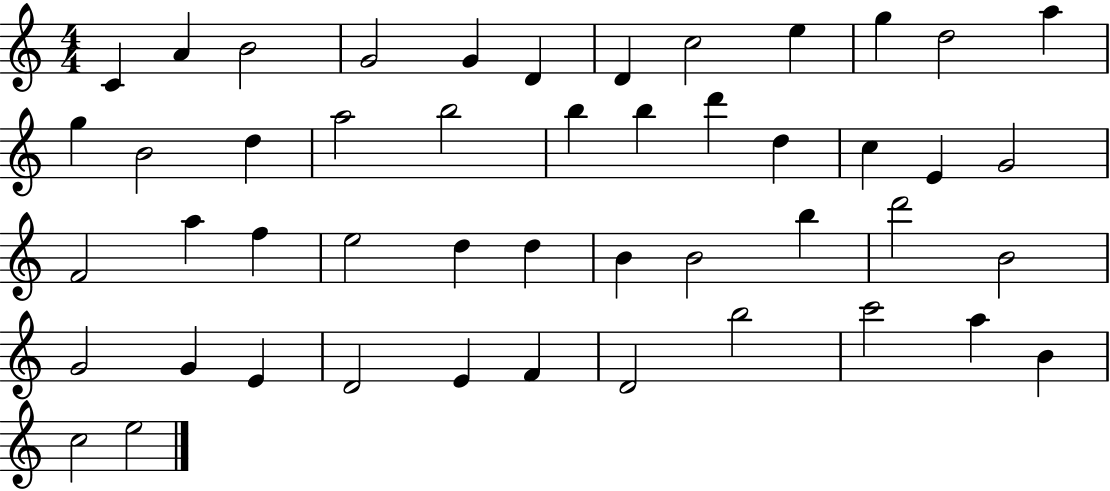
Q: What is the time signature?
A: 4/4